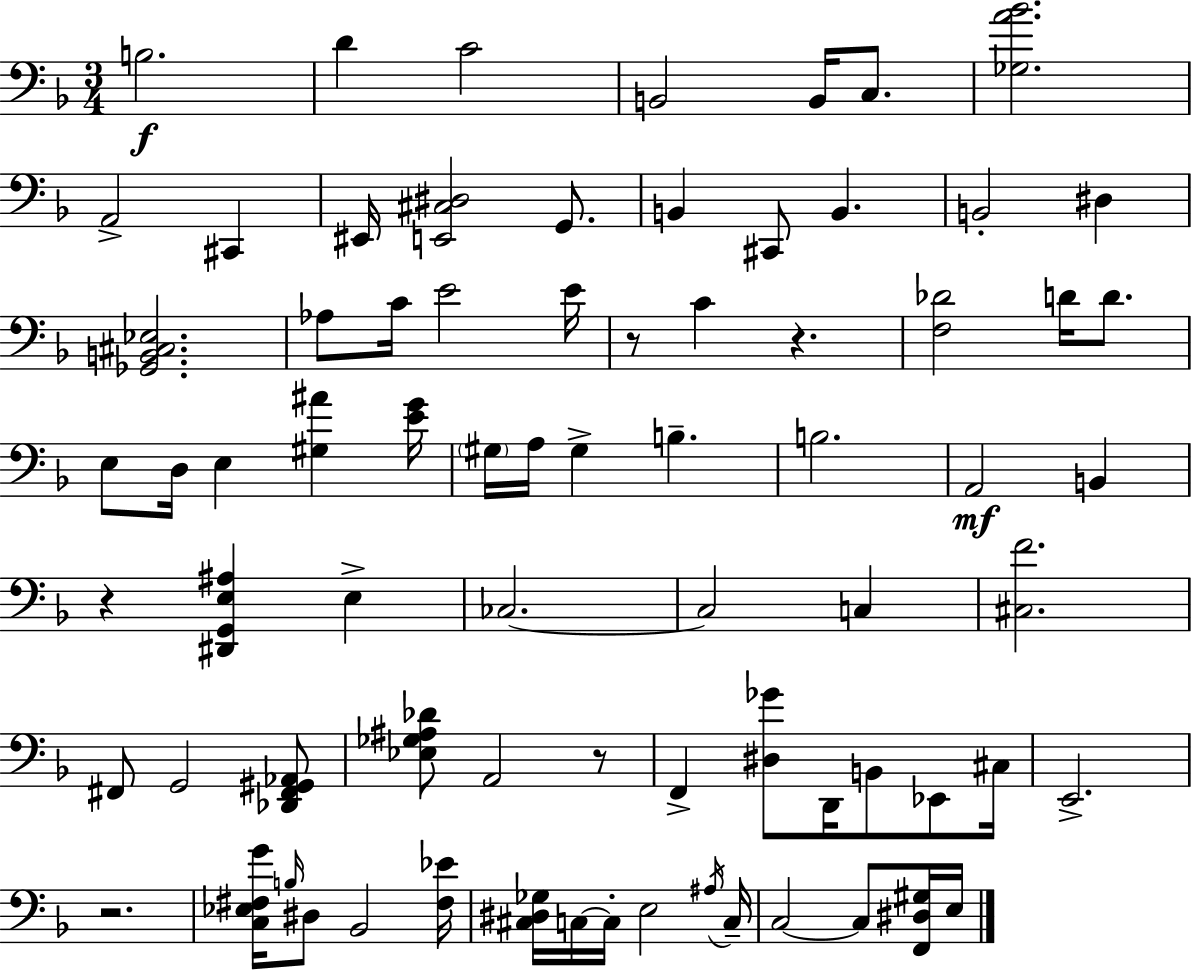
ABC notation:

X:1
T:
M:3/4
L:1/8
K:Dm clef=bass
!f!=B,6 | D2 C4 | =B,,4 =B,,/2 C,3/2 | [_G,AB]6 |
!accent!A,,4 ^C,,2 | ^E,,/2 [=E,,^C,^D,]4 G,,3/2 | =B,,2 ^C,, =B,,3 | .=B,,4 ^D,2 |
[_G,,=B,,^C,_E,]6 | _A, C/2 E4 E/2 | z C2 z3 | [F,_D]4 =D/2 =D3/2 |
E, D,/2 E,2 [^G,^A]2 [E=G]/2 | ^G,/2 A,/2 !accent!^G,2 !tenuto!=B,3 | =B,6 | !mf!A,,4 =B,,2 |
z2 [^D,,G,,E,^A,]2 !accent!E,2 | _C,6- | _C,4 =C,2 | [^C,F]6 |
^F,, G,,4 [_D,,^F,,^G,,_A,,] | [_E,_G,^A,_D] =A,,4 z | !accent!F,,2 [^D,_G] =D,,/2 =B,, _E,, ^C,/2 | !accent!E,,6 |
z6 | [C,_E,^F,G]/2 {=B,/2} ^D, _B,,4 [^F,_E]/2 | [^C,^D,_G,]/2 =C,/2- .=C,/2 E,4 {/^A,/2} !tenuto!=C,/2 | C,4- C, [F,,^D,^G,]/2 E,/2 |]